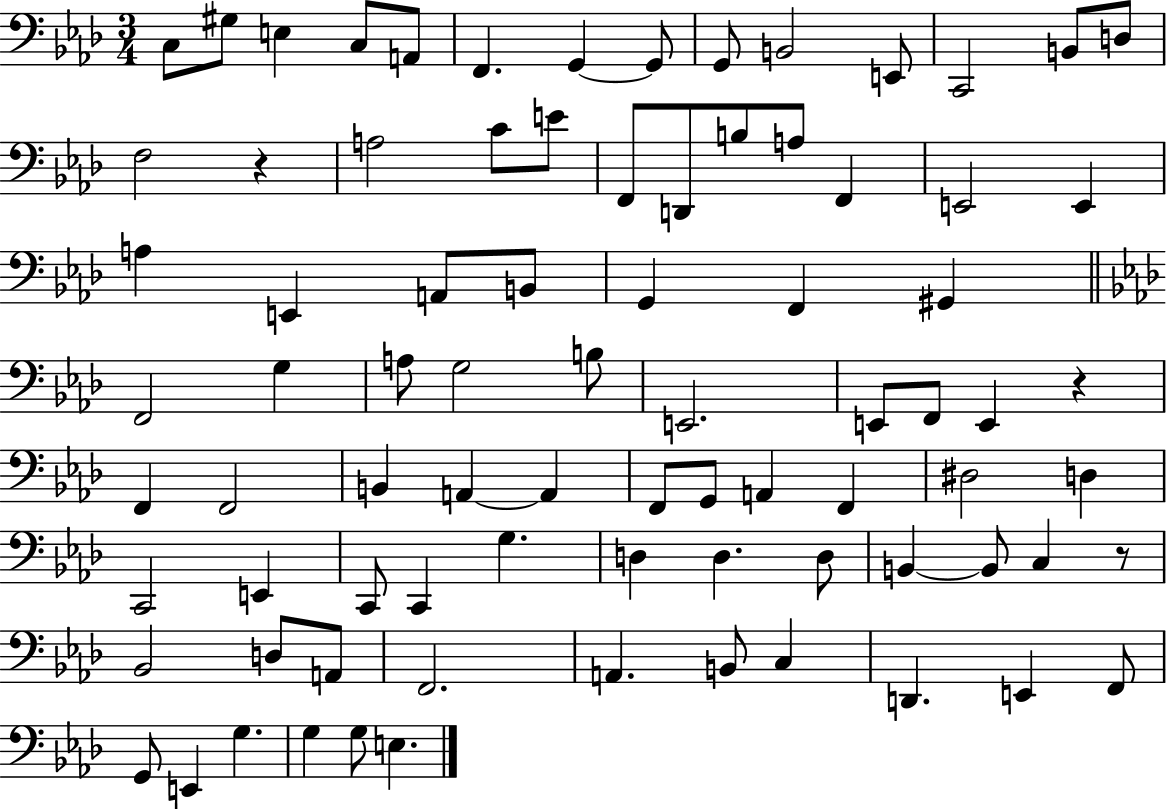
C3/e G#3/e E3/q C3/e A2/e F2/q. G2/q G2/e G2/e B2/h E2/e C2/h B2/e D3/e F3/h R/q A3/h C4/e E4/e F2/e D2/e B3/e A3/e F2/q E2/h E2/q A3/q E2/q A2/e B2/e G2/q F2/q G#2/q F2/h G3/q A3/e G3/h B3/e E2/h. E2/e F2/e E2/q R/q F2/q F2/h B2/q A2/q A2/q F2/e G2/e A2/q F2/q D#3/h D3/q C2/h E2/q C2/e C2/q G3/q. D3/q D3/q. D3/e B2/q B2/e C3/q R/e Bb2/h D3/e A2/e F2/h. A2/q. B2/e C3/q D2/q. E2/q F2/e G2/e E2/q G3/q. G3/q G3/e E3/q.